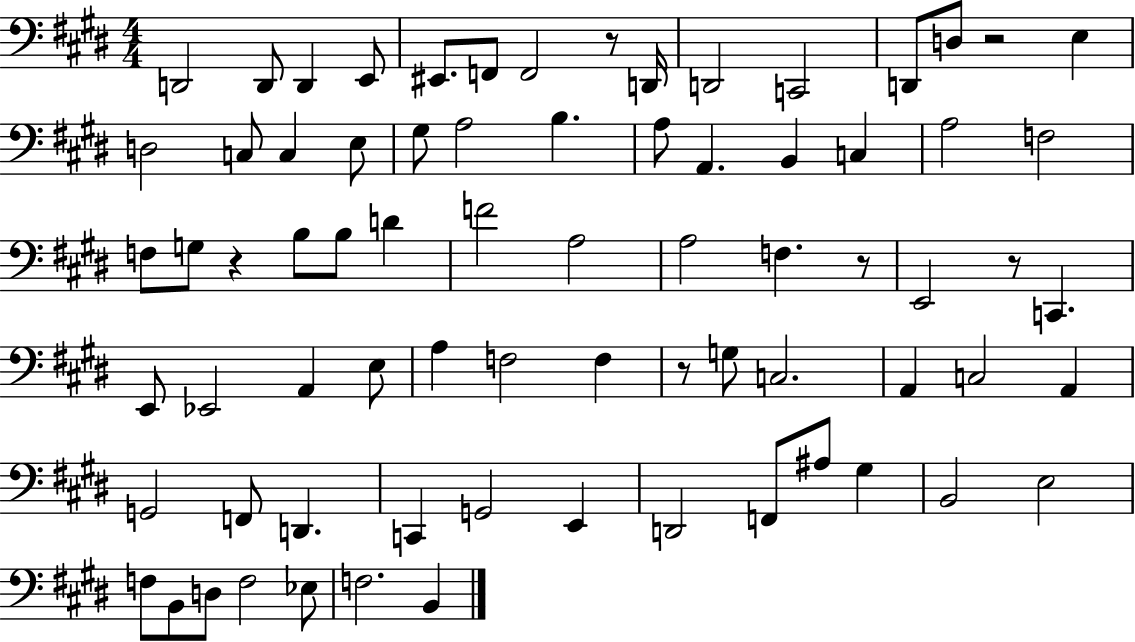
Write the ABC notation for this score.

X:1
T:
M:4/4
L:1/8
K:E clef=bass
=D,,4 =D,, =D,,2 E,, | ^E,,3/2 =F,, =F,,4 z =D,,/2 | =D,,4 =C,,4 | =D,, =D, z4 E,2 |
=D,4 =C, =C,2 E, | G, A,4 B,3 | A, A,,3 B,,2 =C,2 | A,4 =F,4 |
=F, =G, z2 B, B, =D2 | =F4 A,4 | A,4 =F,3 z | E,,4 z =C,,3 |
E,, _E,,4 A,,2 =E, | A,2 =F,4 =F,2 | z =G, =C,6 | A,,2 =C,4 A,,2 |
=G,,4 =F,, =D,,3 | =C,,2 =G,,4 E,,2 | =D,,4 =F,, ^A, G,2 | B,,4 E,4 |
=F, B,, =D, =F,4 _E, | =F,6 B,,2 |]